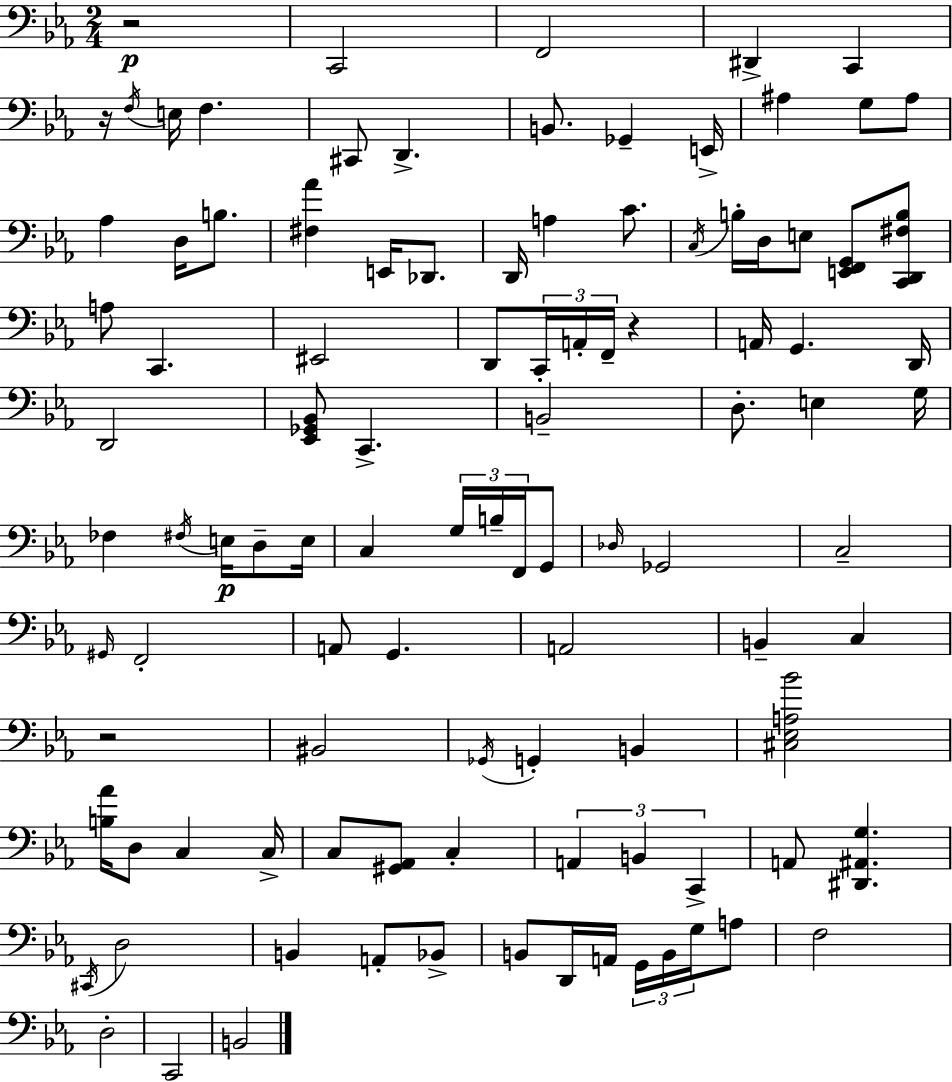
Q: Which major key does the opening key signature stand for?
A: Eb major